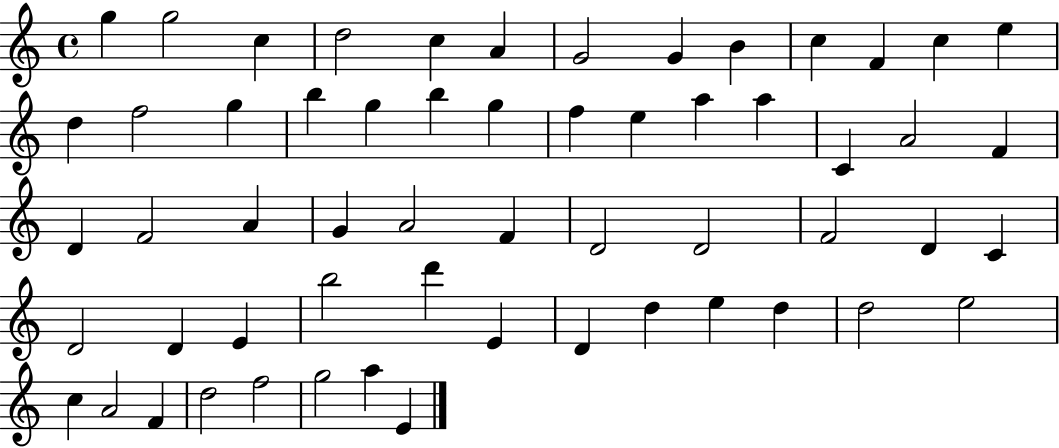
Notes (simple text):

G5/q G5/h C5/q D5/h C5/q A4/q G4/h G4/q B4/q C5/q F4/q C5/q E5/q D5/q F5/h G5/q B5/q G5/q B5/q G5/q F5/q E5/q A5/q A5/q C4/q A4/h F4/q D4/q F4/h A4/q G4/q A4/h F4/q D4/h D4/h F4/h D4/q C4/q D4/h D4/q E4/q B5/h D6/q E4/q D4/q D5/q E5/q D5/q D5/h E5/h C5/q A4/h F4/q D5/h F5/h G5/h A5/q E4/q